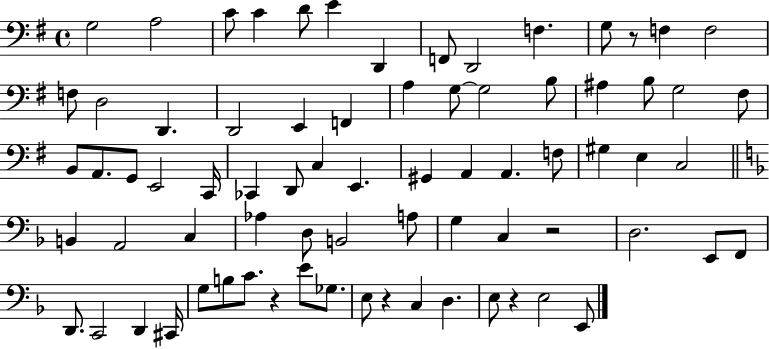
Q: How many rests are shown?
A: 5